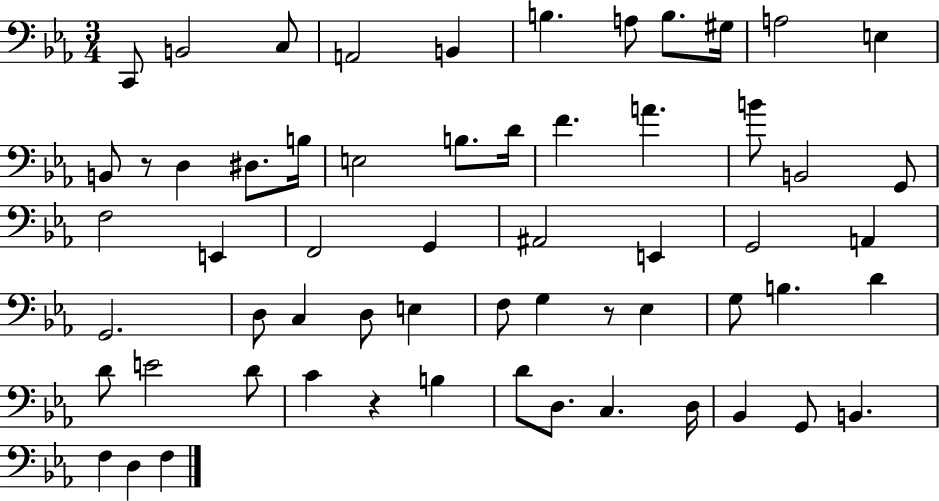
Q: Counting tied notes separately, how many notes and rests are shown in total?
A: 60